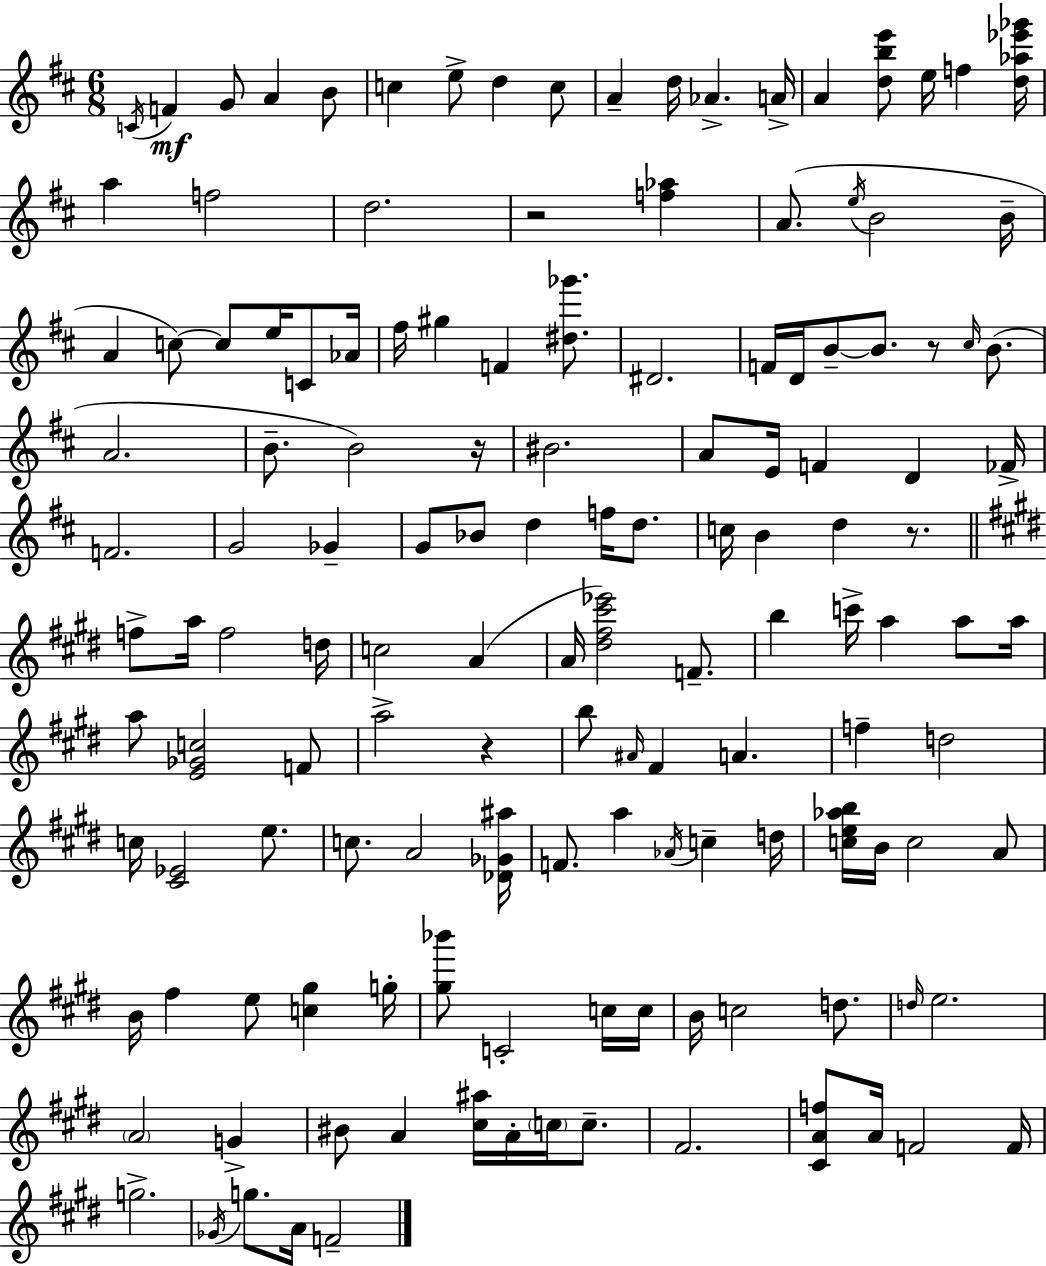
{C4/s} F4/q G4/e A4/q B4/e C5/q E5/e D5/q C5/e A4/q D5/s Ab4/q. A4/s A4/q [D5,B5,E6]/e E5/s F5/q [D5,Ab5,Eb6,Gb6]/s A5/q F5/h D5/h. R/h [F5,Ab5]/q A4/e. {E5/s} B4/h B4/s A4/q C5/e C5/e E5/s C4/e Ab4/s F#5/s G#5/q F4/q [D#5,Gb6]/e. D#4/h. F4/s D4/s B4/e B4/e. R/e {C#5/s} B4/e. A4/h. B4/e. B4/h R/s B#4/h. A4/e E4/s F4/q D4/q Fb4/s F4/h. G4/h Gb4/q G4/e Bb4/e D5/q F5/s D5/e. C5/s B4/q D5/q R/e. F5/e A5/s F5/h D5/s C5/h A4/q A4/s [D#5,F#5,C#6,Eb6]/h F4/e. B5/q C6/s A5/q A5/e A5/s A5/e [E4,Gb4,C5]/h F4/e A5/h R/q B5/e {A#4/s} F#4/q A4/q. F5/q D5/h C5/s [C#4,Eb4]/h E5/e. C5/e. A4/h [Db4,Gb4,A#5]/s F4/e. A5/q {Ab4/s} C5/q D5/s [C5,E5,Ab5,B5]/s B4/s C5/h A4/e B4/s F#5/q E5/e [C5,G#5]/q G5/s [G#5,Bb6]/e C4/h C5/s C5/s B4/s C5/h D5/e. {D5/s} E5/h. A4/h G4/q B#4/e A4/q [C#5,A#5]/s A4/s C5/s C5/e. F#4/h. [C#4,A4,F5]/e A4/s F4/h F4/s G5/h. {Gb4/s} G5/e. A4/s F4/h